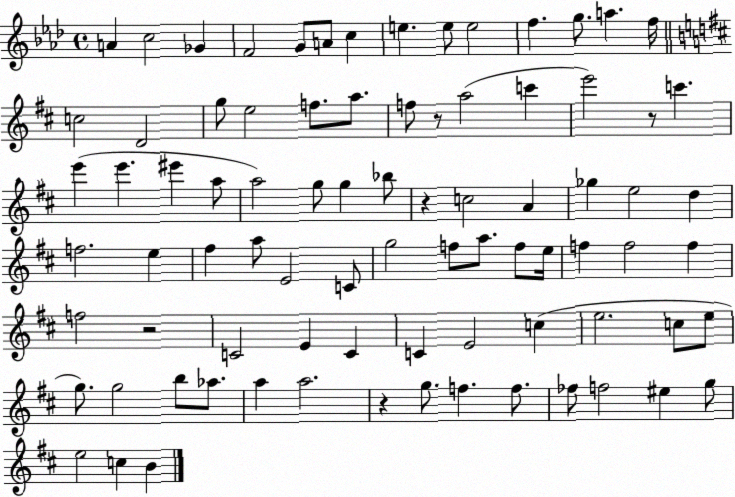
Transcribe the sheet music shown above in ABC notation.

X:1
T:
M:C
L:1/8
K:Ab
=A2 c4 _G2 | F4 G =A c2 | =e3 =e =e4 | f3 g3/2 =a3 f/2 ||
K:D
=c4 D4 | g e4 =f3/2 a3/2 | =f z (a4 =c'2 | e'4) z =c'3 |
(e'2 e'3 ^e'2 a | a4) g g2 _b | z2 =c4 A2 | _g2 e4 d2 |
=f6 e2 | f2 a E4 =C | g4 =f a3/2 =f e/2 | =f2 =f4 =f2 |
=f4 z4 | =C4 E2 =C2 | =C2 E4 (=c2 | e6 =c e |
g3/2) g4 b _a3/2 | a2 a6 | z2 g3/2 =f3 =f3/2 | _f =f4 ^e2 g |
e4 =c2 B2 |]